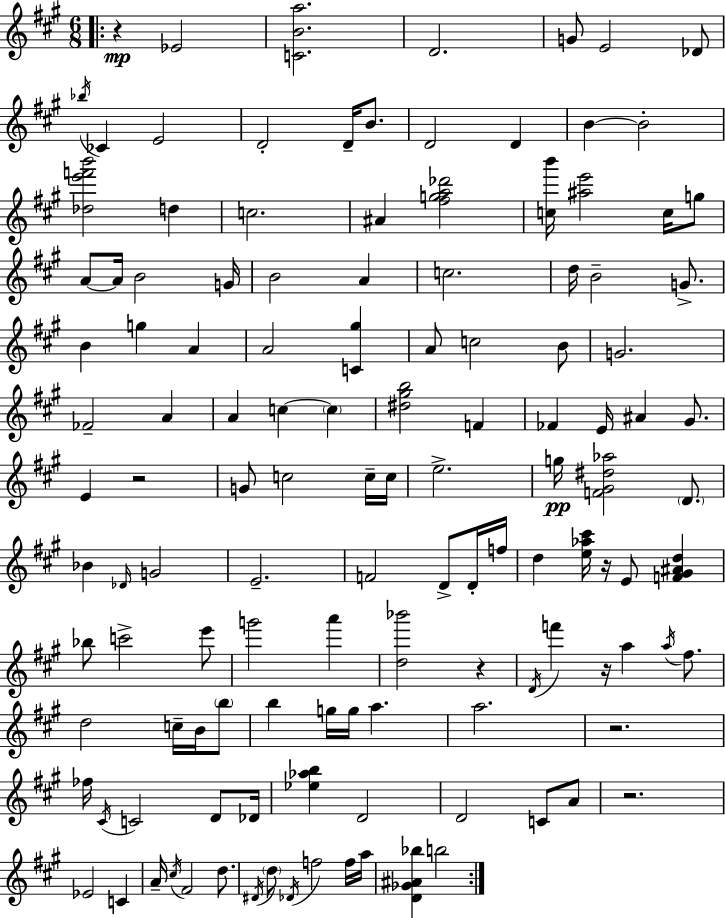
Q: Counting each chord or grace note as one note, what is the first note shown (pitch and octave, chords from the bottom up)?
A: Eb4